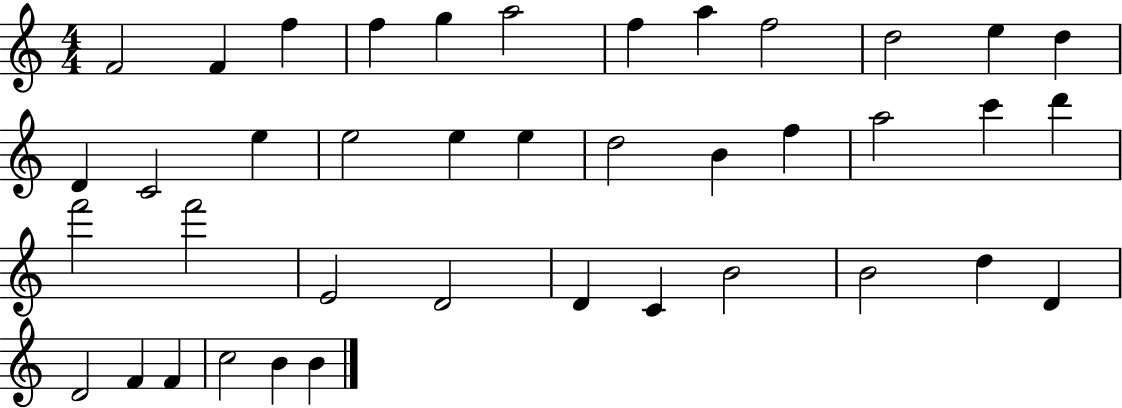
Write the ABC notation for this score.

X:1
T:
M:4/4
L:1/8
K:C
F4 F2 f2 | f2 g2 a4 | f2 a2 f4 | d4 e2 d2 |
D2 C4 e2 | e4 e2 e2 | d4 B2 f2 | a4 c'2 d'2 |
f'4 f'4 | E4 D4 | D2 C2 B4 | B4 d2 D2 |
D4 F2 F2 | c4 B2 B2 |]